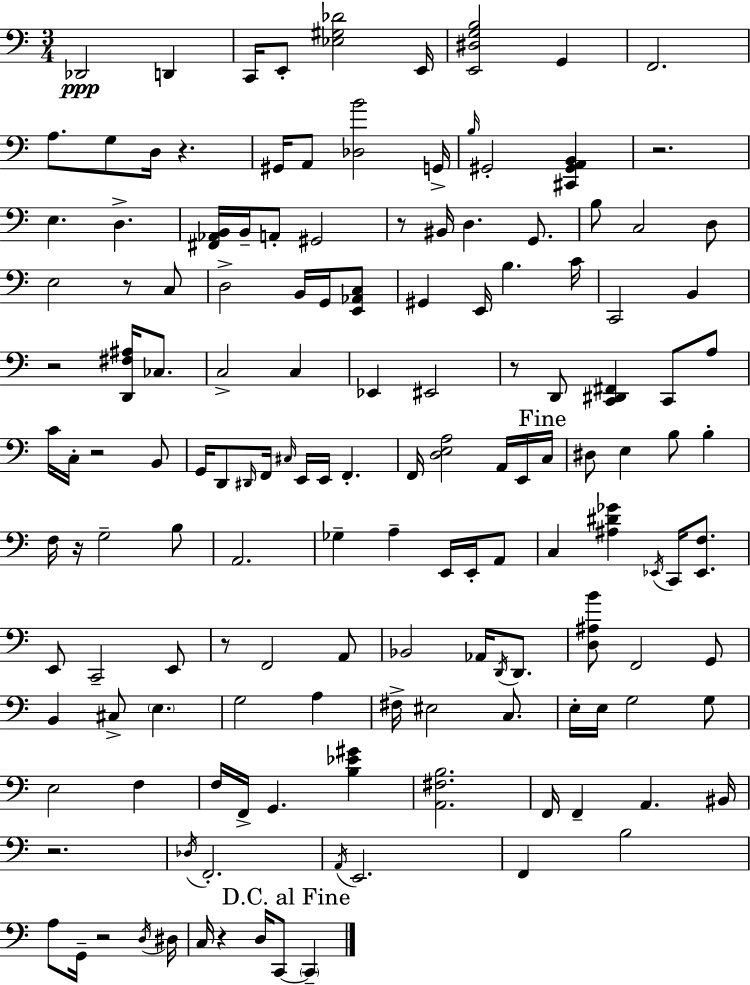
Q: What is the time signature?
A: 3/4